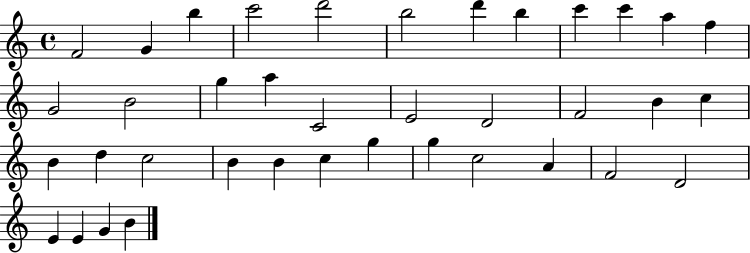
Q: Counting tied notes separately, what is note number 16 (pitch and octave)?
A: A5